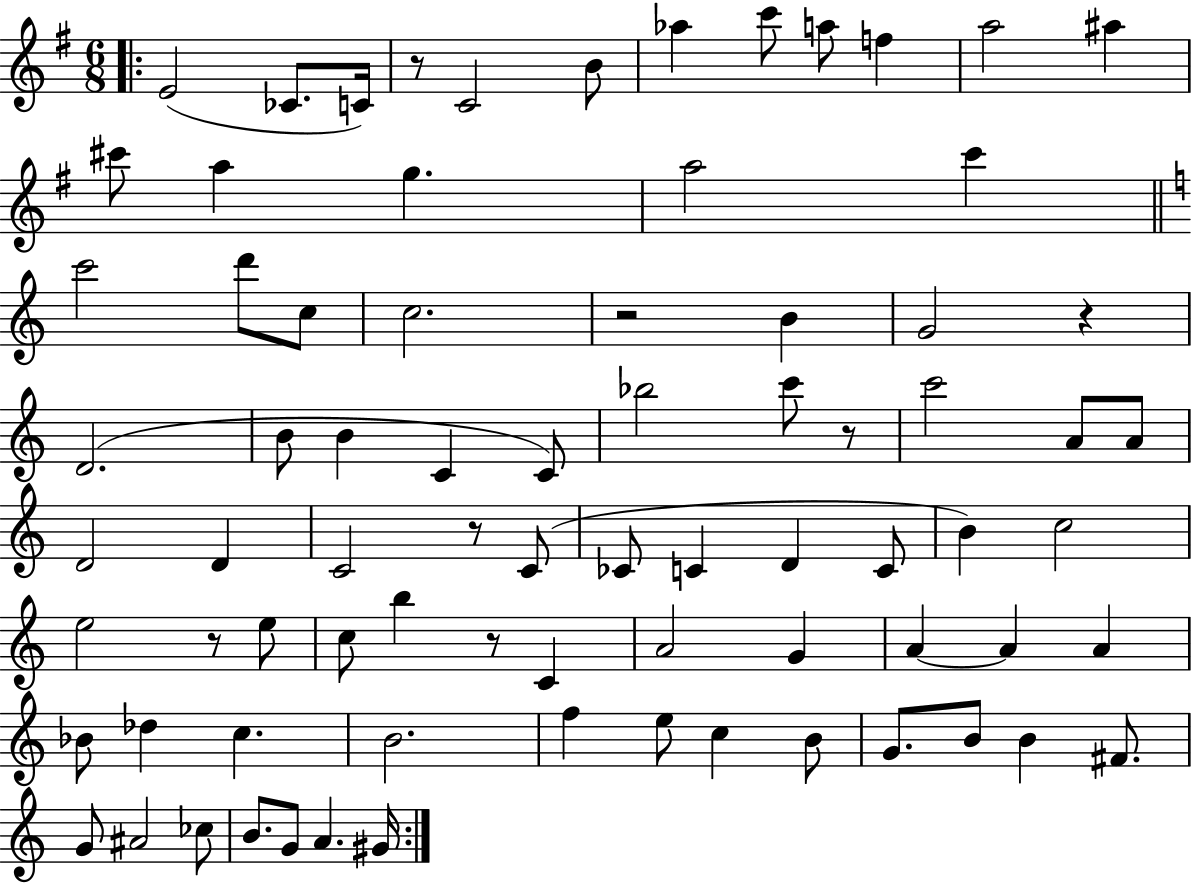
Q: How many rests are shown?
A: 7